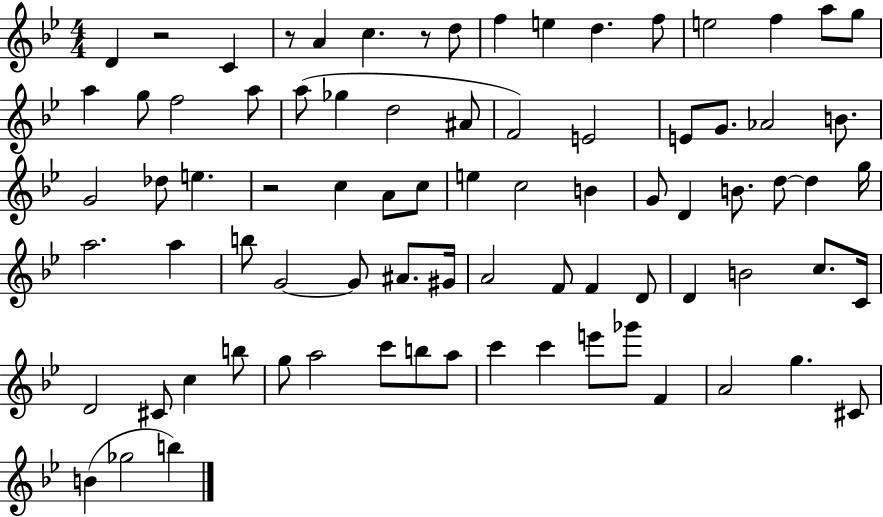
D4/q R/h C4/q R/e A4/q C5/q. R/e D5/e F5/q E5/q D5/q. F5/e E5/h F5/q A5/e G5/e A5/q G5/e F5/h A5/e A5/e Gb5/q D5/h A#4/e F4/h E4/h E4/e G4/e. Ab4/h B4/e. G4/h Db5/e E5/q. R/h C5/q A4/e C5/e E5/q C5/h B4/q G4/e D4/q B4/e. D5/e D5/q G5/s A5/h. A5/q B5/e G4/h G4/e A#4/e. G#4/s A4/h F4/e F4/q D4/e D4/q B4/h C5/e. C4/s D4/h C#4/e C5/q B5/e G5/e A5/h C6/e B5/e A5/e C6/q C6/q E6/e Gb6/e F4/q A4/h G5/q. C#4/e B4/q Gb5/h B5/q